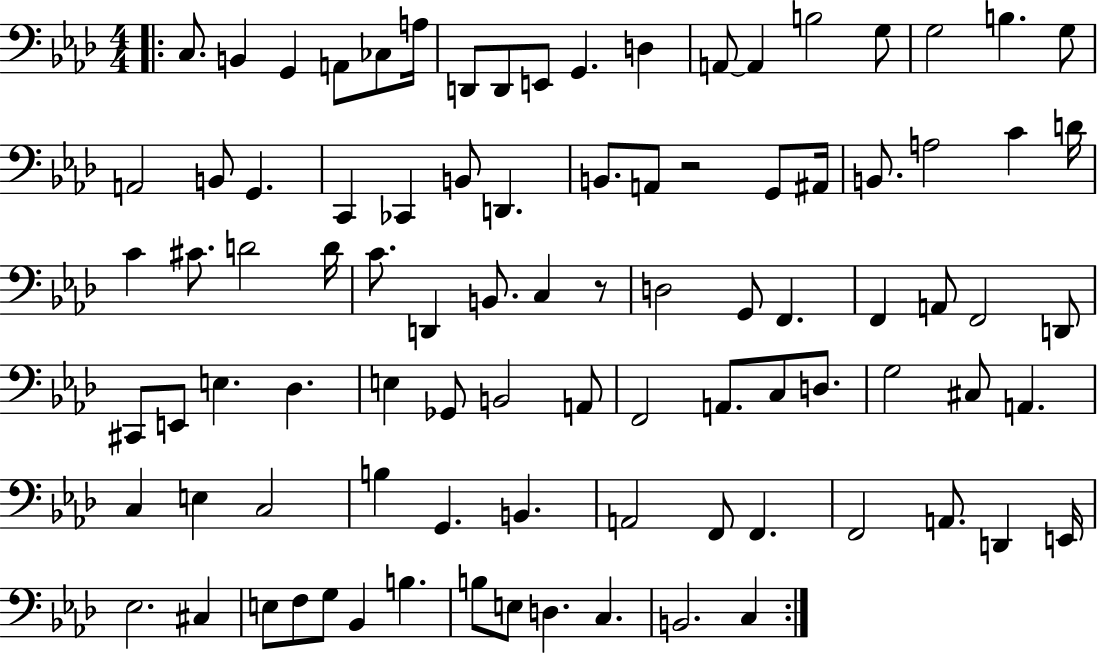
C3/e. B2/q G2/q A2/e Cb3/e A3/s D2/e D2/e E2/e G2/q. D3/q A2/e A2/q B3/h G3/e G3/h B3/q. G3/e A2/h B2/e G2/q. C2/q Cb2/q B2/e D2/q. B2/e. A2/e R/h G2/e A#2/s B2/e. A3/h C4/q D4/s C4/q C#4/e. D4/h D4/s C4/e. D2/q B2/e. C3/q R/e D3/h G2/e F2/q. F2/q A2/e F2/h D2/e C#2/e E2/e E3/q. Db3/q. E3/q Gb2/e B2/h A2/e F2/h A2/e. C3/e D3/e. G3/h C#3/e A2/q. C3/q E3/q C3/h B3/q G2/q. B2/q. A2/h F2/e F2/q. F2/h A2/e. D2/q E2/s Eb3/h. C#3/q E3/e F3/e G3/e Bb2/q B3/q. B3/e E3/e D3/q. C3/q. B2/h. C3/q